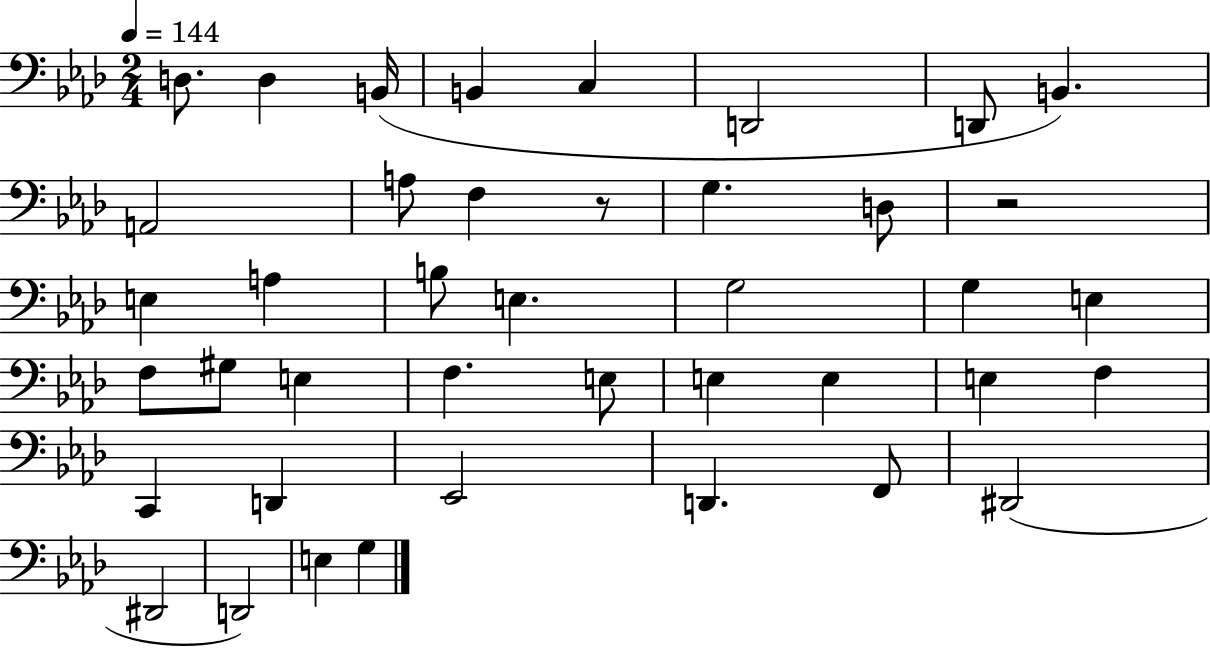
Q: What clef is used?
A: bass